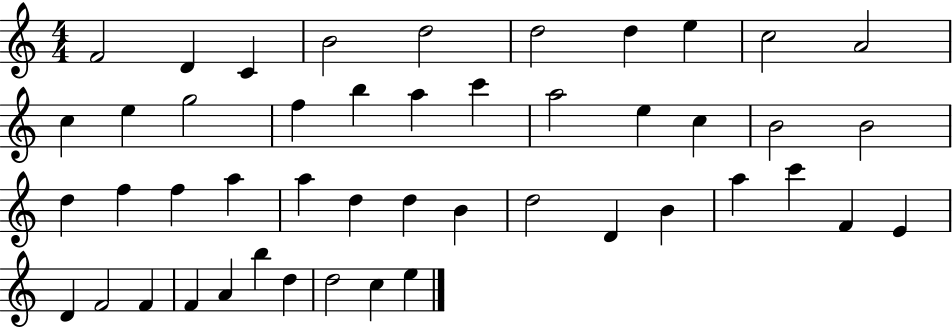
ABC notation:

X:1
T:
M:4/4
L:1/8
K:C
F4 D2 C2 | B4 d4 | d4 d2 e2 | c4 A4 |
c2 e2 g4 | f2 b2 a2 c'2 | a4 e2 c2 | B4 B4 |
d2 f2 f2 a2 | a2 d2 d2 B2 | d4 D2 B2 | a2 c'2 F2 E2 |
D2 F4 F2 | F2 A2 b2 d2 | d4 c2 e2 |]